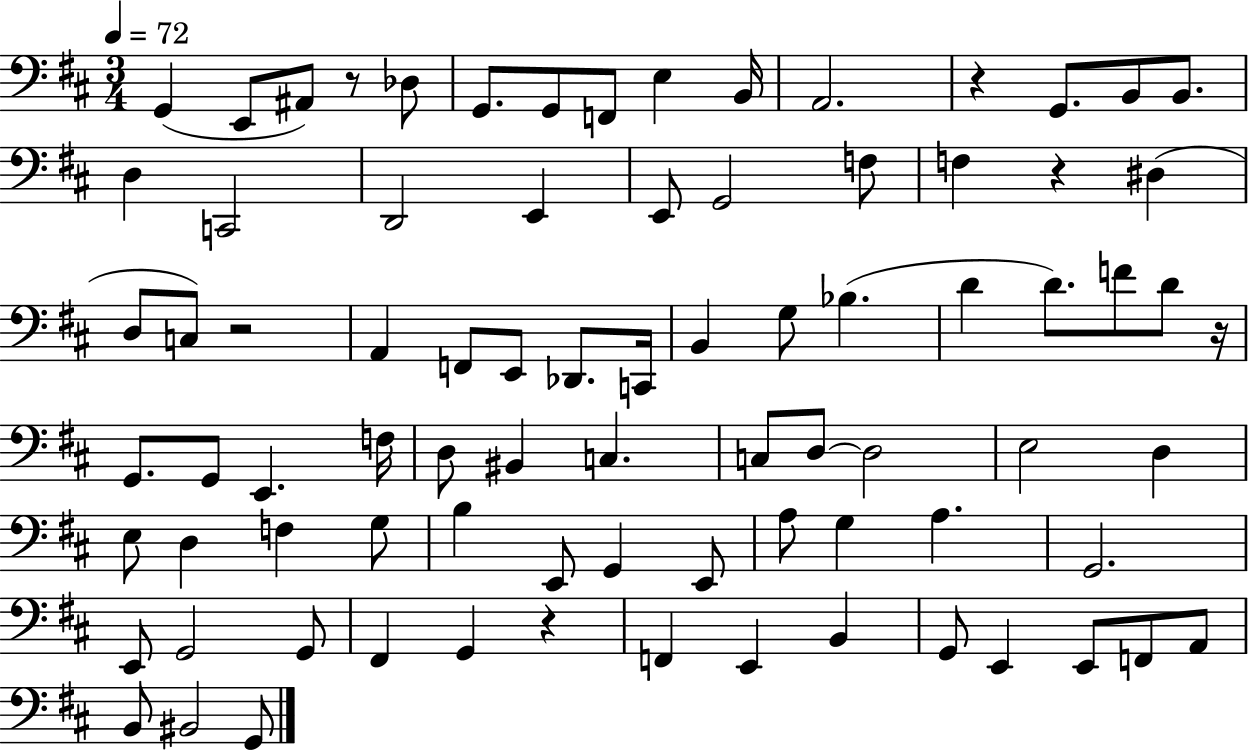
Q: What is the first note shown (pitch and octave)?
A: G2